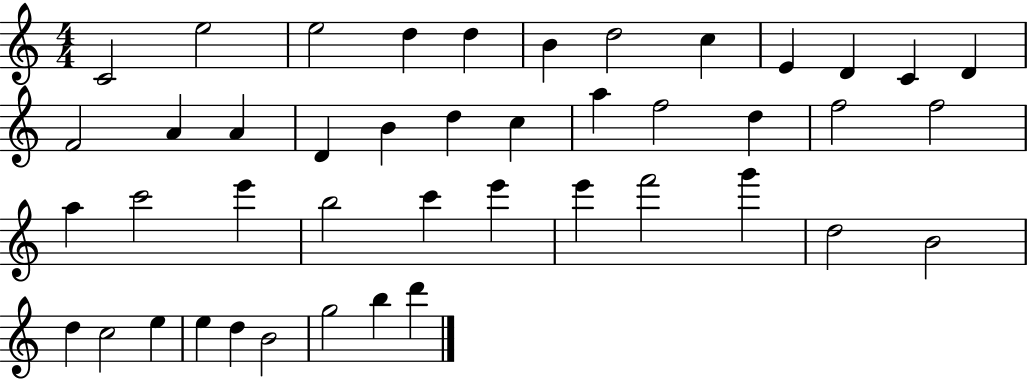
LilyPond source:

{
  \clef treble
  \numericTimeSignature
  \time 4/4
  \key c \major
  c'2 e''2 | e''2 d''4 d''4 | b'4 d''2 c''4 | e'4 d'4 c'4 d'4 | \break f'2 a'4 a'4 | d'4 b'4 d''4 c''4 | a''4 f''2 d''4 | f''2 f''2 | \break a''4 c'''2 e'''4 | b''2 c'''4 e'''4 | e'''4 f'''2 g'''4 | d''2 b'2 | \break d''4 c''2 e''4 | e''4 d''4 b'2 | g''2 b''4 d'''4 | \bar "|."
}